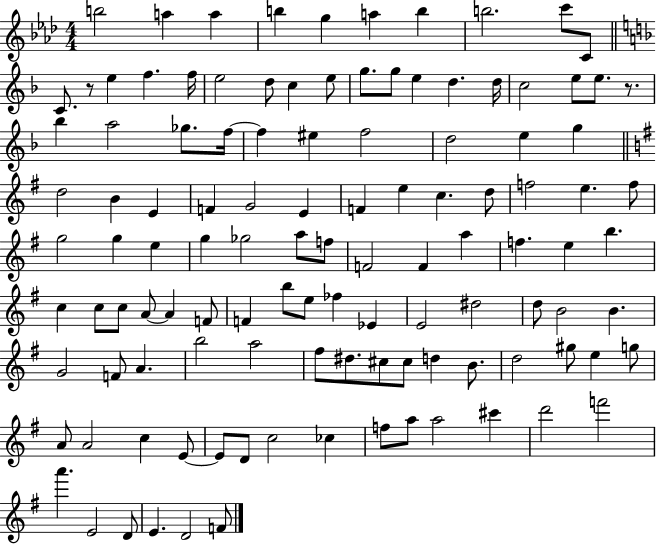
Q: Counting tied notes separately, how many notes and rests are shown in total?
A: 115